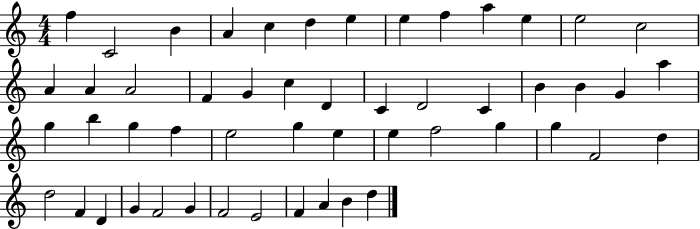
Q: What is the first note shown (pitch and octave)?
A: F5